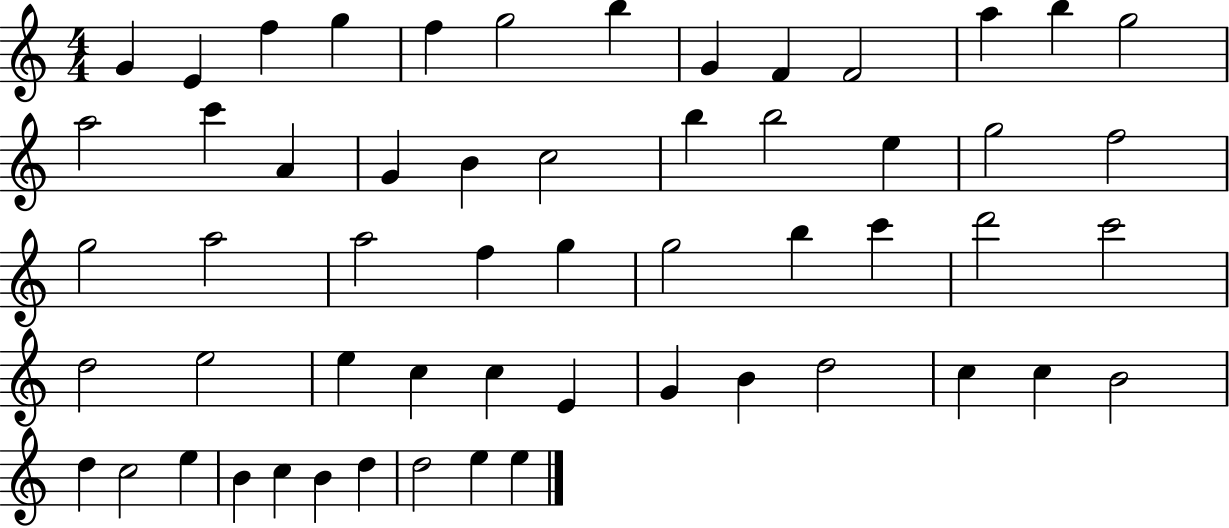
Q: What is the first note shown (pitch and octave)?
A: G4